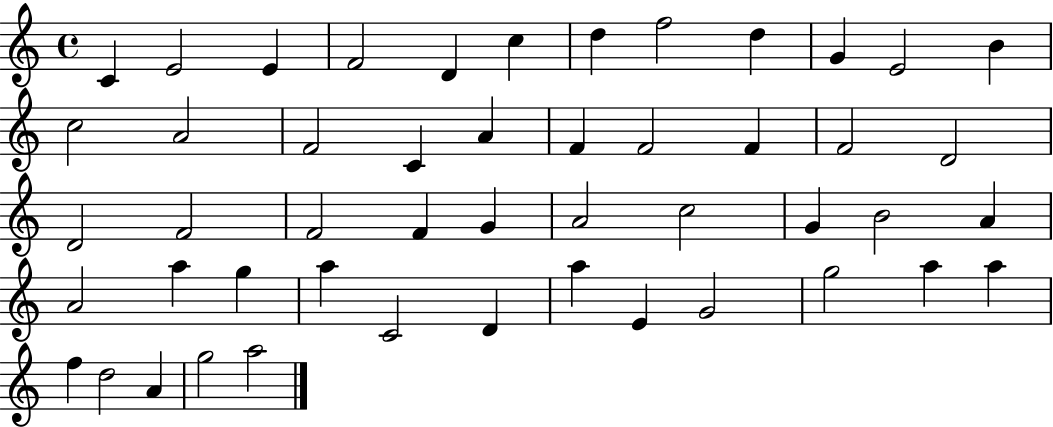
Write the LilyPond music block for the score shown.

{
  \clef treble
  \time 4/4
  \defaultTimeSignature
  \key c \major
  c'4 e'2 e'4 | f'2 d'4 c''4 | d''4 f''2 d''4 | g'4 e'2 b'4 | \break c''2 a'2 | f'2 c'4 a'4 | f'4 f'2 f'4 | f'2 d'2 | \break d'2 f'2 | f'2 f'4 g'4 | a'2 c''2 | g'4 b'2 a'4 | \break a'2 a''4 g''4 | a''4 c'2 d'4 | a''4 e'4 g'2 | g''2 a''4 a''4 | \break f''4 d''2 a'4 | g''2 a''2 | \bar "|."
}